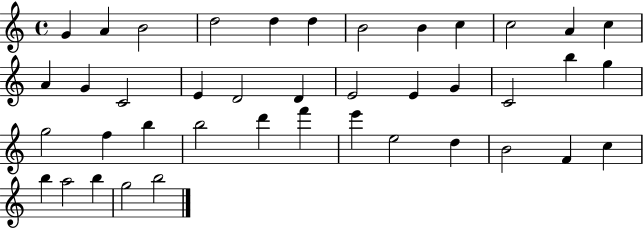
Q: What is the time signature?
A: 4/4